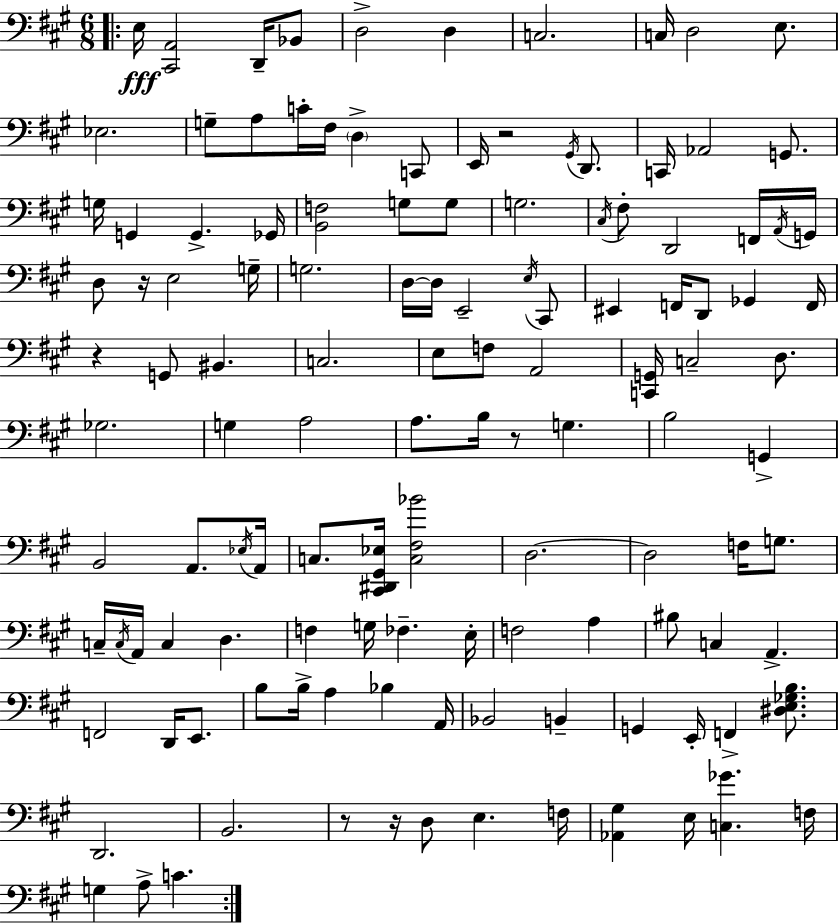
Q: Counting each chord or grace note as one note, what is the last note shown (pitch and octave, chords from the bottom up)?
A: C4